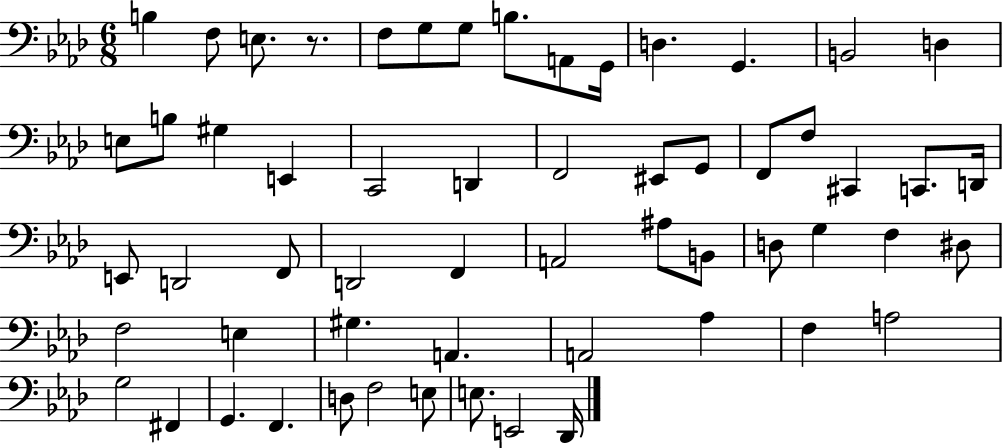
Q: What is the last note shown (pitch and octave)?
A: Db2